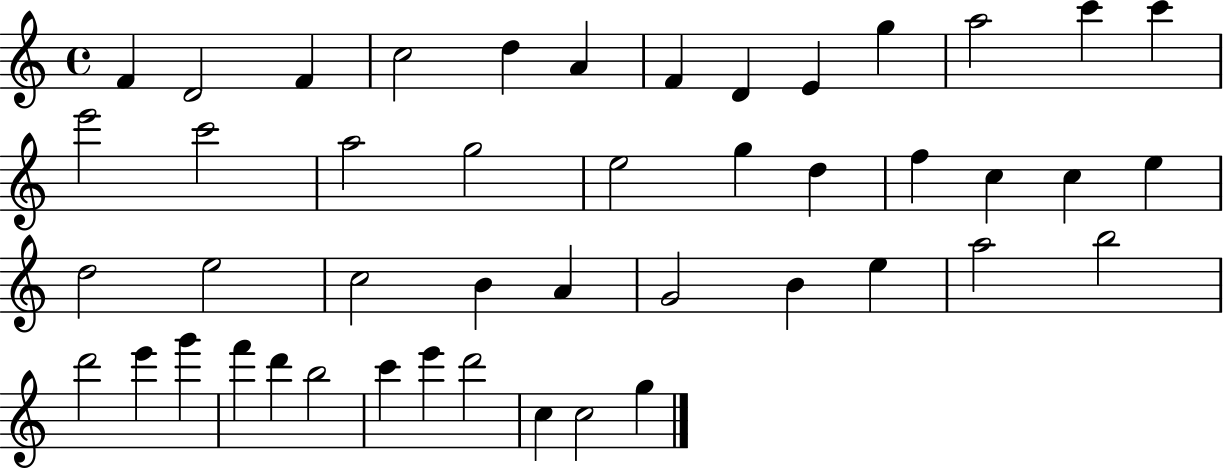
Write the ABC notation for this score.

X:1
T:
M:C
L:1/8
K:C
F2 D4 F2 | c4 d2 A2 | F2 D2 E2 g2 | a4 c'2 c'2 |
e'4 c'4 | a4 g4 | e4 g2 d2 | f2 c2 c2 e2 |
d4 e4 | c4 B2 A2 | G4 B2 e2 | a4 b4 |
d'4 e'2 g'2 | f'2 d'2 b4 | c'2 e'2 d'4 | c2 c4 g2 |]